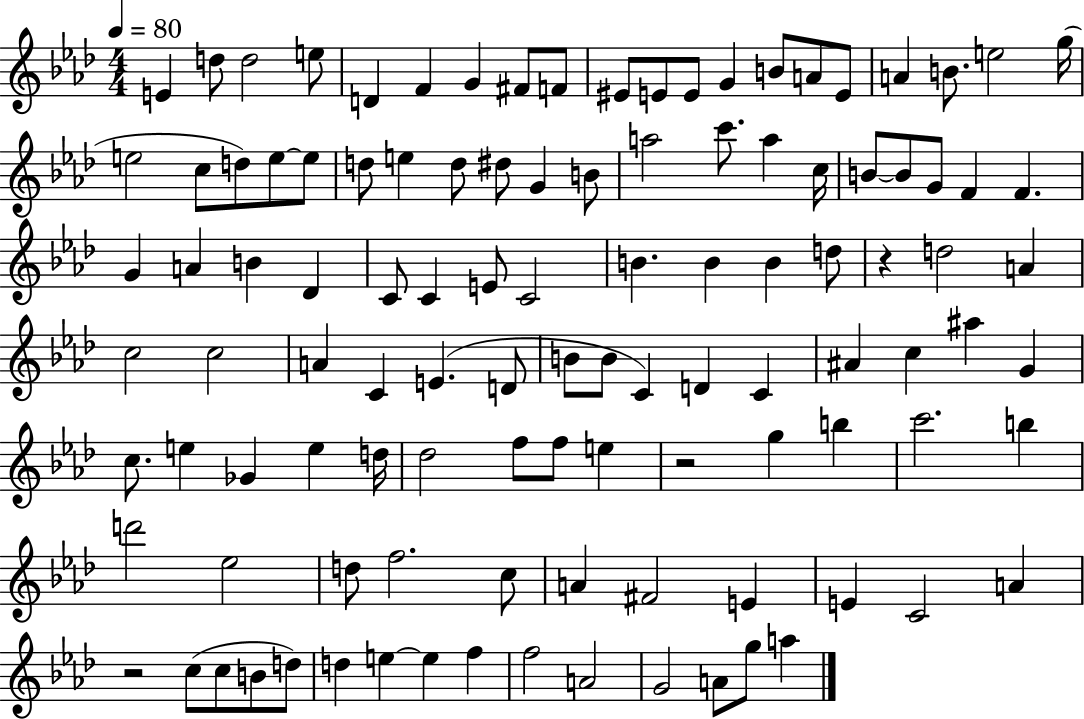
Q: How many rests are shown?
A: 3